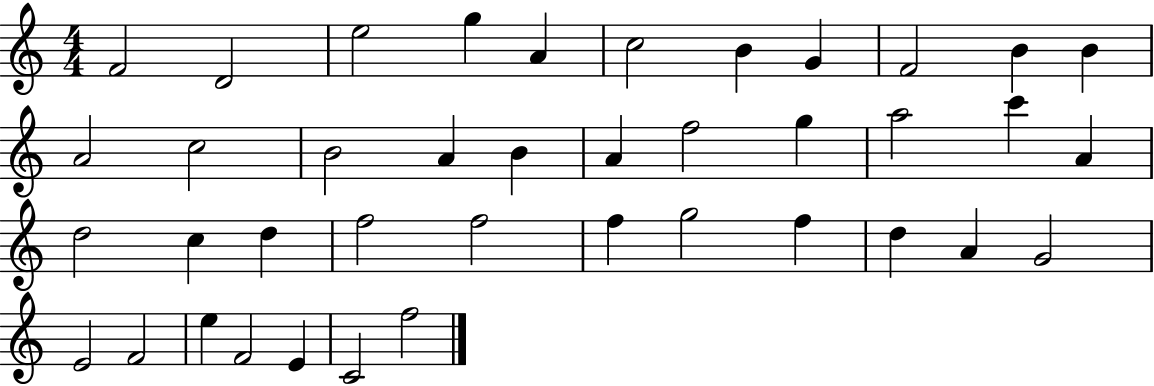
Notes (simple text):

F4/h D4/h E5/h G5/q A4/q C5/h B4/q G4/q F4/h B4/q B4/q A4/h C5/h B4/h A4/q B4/q A4/q F5/h G5/q A5/h C6/q A4/q D5/h C5/q D5/q F5/h F5/h F5/q G5/h F5/q D5/q A4/q G4/h E4/h F4/h E5/q F4/h E4/q C4/h F5/h